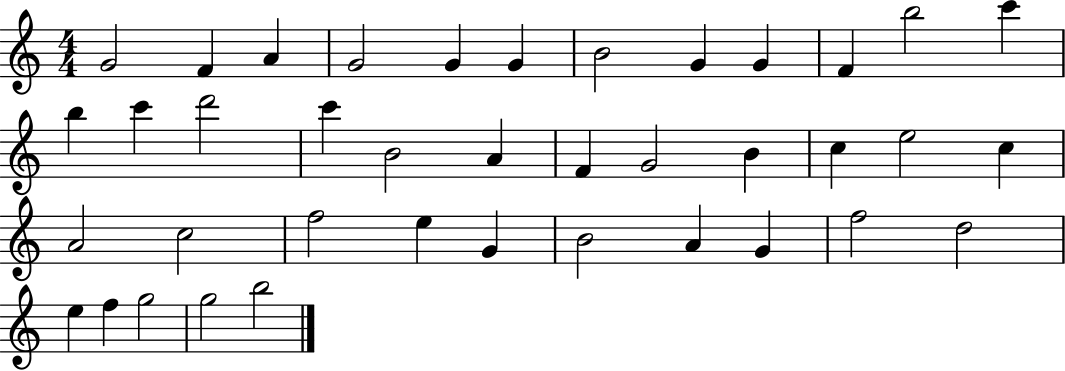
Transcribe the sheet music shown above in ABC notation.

X:1
T:
M:4/4
L:1/8
K:C
G4 F2 A2 | G4 G2 G2 | B4 G2 G2 | F2 b4 c'2 |
b2 c'2 d'4 | c'2 B4 A2 | F2 G4 B2 | c2 e4 c2 |
A4 c4 | f4 e2 G2 | B4 A2 G2 | f4 d4 |
e2 f2 g4 | g4 b4 |]